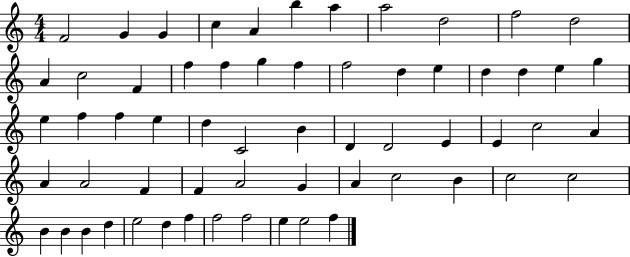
F4/h G4/q G4/q C5/q A4/q B5/q A5/q A5/h D5/h F5/h D5/h A4/q C5/h F4/q F5/q F5/q G5/q F5/q F5/h D5/q E5/q D5/q D5/q E5/q G5/q E5/q F5/q F5/q E5/q D5/q C4/h B4/q D4/q D4/h E4/q E4/q C5/h A4/q A4/q A4/h F4/q F4/q A4/h G4/q A4/q C5/h B4/q C5/h C5/h B4/q B4/q B4/q D5/q E5/h D5/q F5/q F5/h F5/h E5/q E5/h F5/q